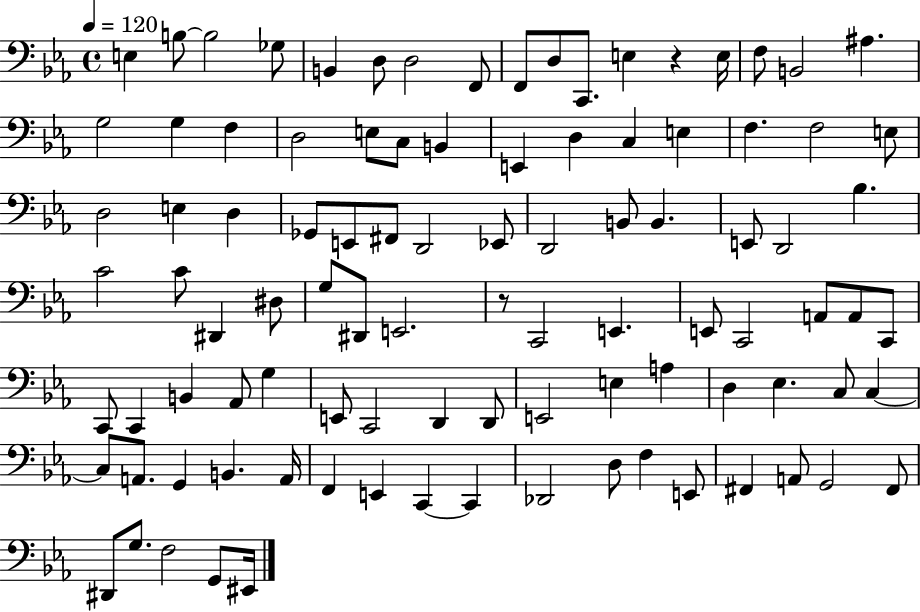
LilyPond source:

{
  \clef bass
  \time 4/4
  \defaultTimeSignature
  \key ees \major
  \tempo 4 = 120
  e4 b8~ b2 ges8 | b,4 d8 d2 f,8 | f,8 d8 c,8. e4 r4 e16 | f8 b,2 ais4. | \break g2 g4 f4 | d2 e8 c8 b,4 | e,4 d4 c4 e4 | f4. f2 e8 | \break d2 e4 d4 | ges,8 e,8 fis,8 d,2 ees,8 | d,2 b,8 b,4. | e,8 d,2 bes4. | \break c'2 c'8 dis,4 dis8 | g8 dis,8 e,2. | r8 c,2 e,4. | e,8 c,2 a,8 a,8 c,8 | \break c,8 c,4 b,4 aes,8 g4 | e,8 c,2 d,4 d,8 | e,2 e4 a4 | d4 ees4. c8 c4~ | \break c8 a,8. g,4 b,4. a,16 | f,4 e,4 c,4~ c,4 | des,2 d8 f4 e,8 | fis,4 a,8 g,2 fis,8 | \break dis,8 g8. f2 g,8 eis,16 | \bar "|."
}